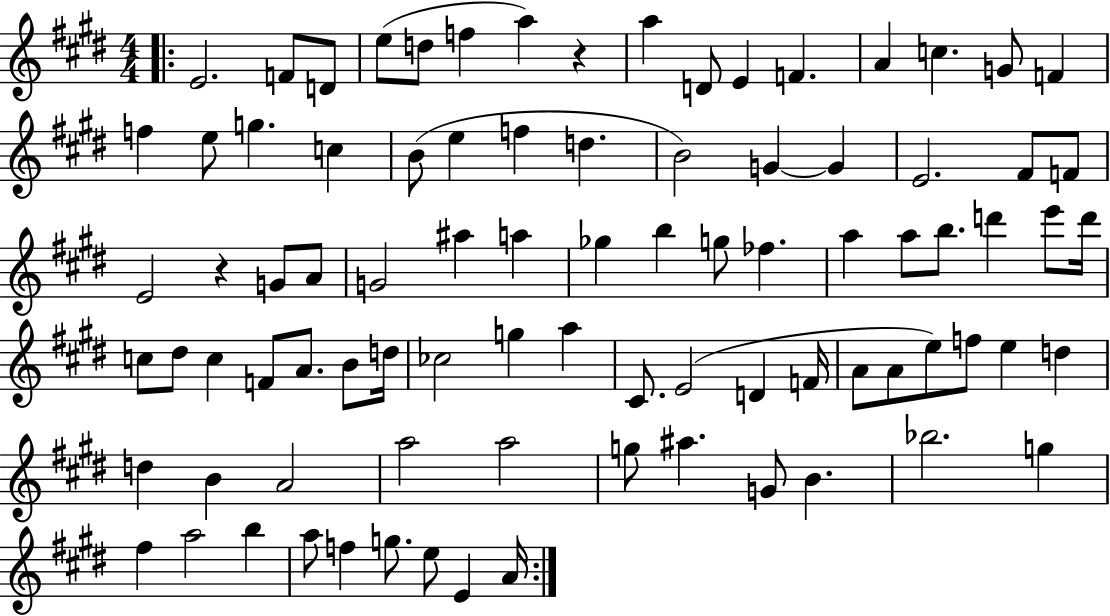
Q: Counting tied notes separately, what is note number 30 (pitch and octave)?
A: E4